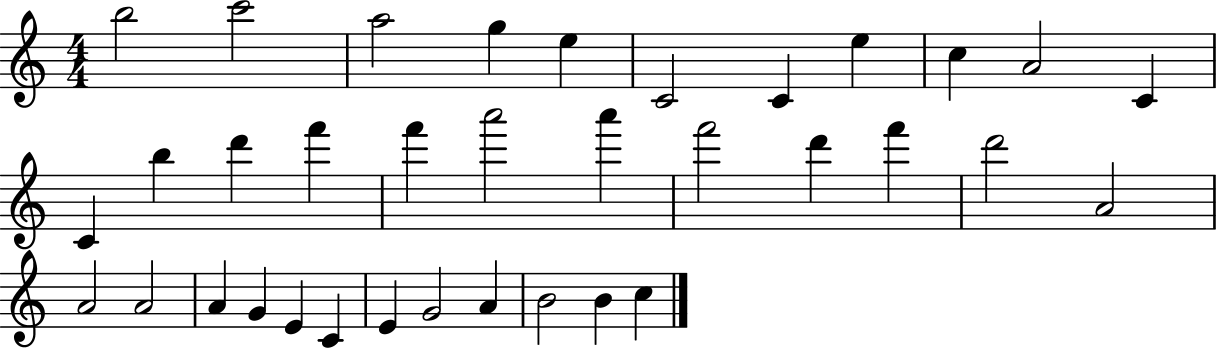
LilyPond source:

{
  \clef treble
  \numericTimeSignature
  \time 4/4
  \key c \major
  b''2 c'''2 | a''2 g''4 e''4 | c'2 c'4 e''4 | c''4 a'2 c'4 | \break c'4 b''4 d'''4 f'''4 | f'''4 a'''2 a'''4 | f'''2 d'''4 f'''4 | d'''2 a'2 | \break a'2 a'2 | a'4 g'4 e'4 c'4 | e'4 g'2 a'4 | b'2 b'4 c''4 | \break \bar "|."
}